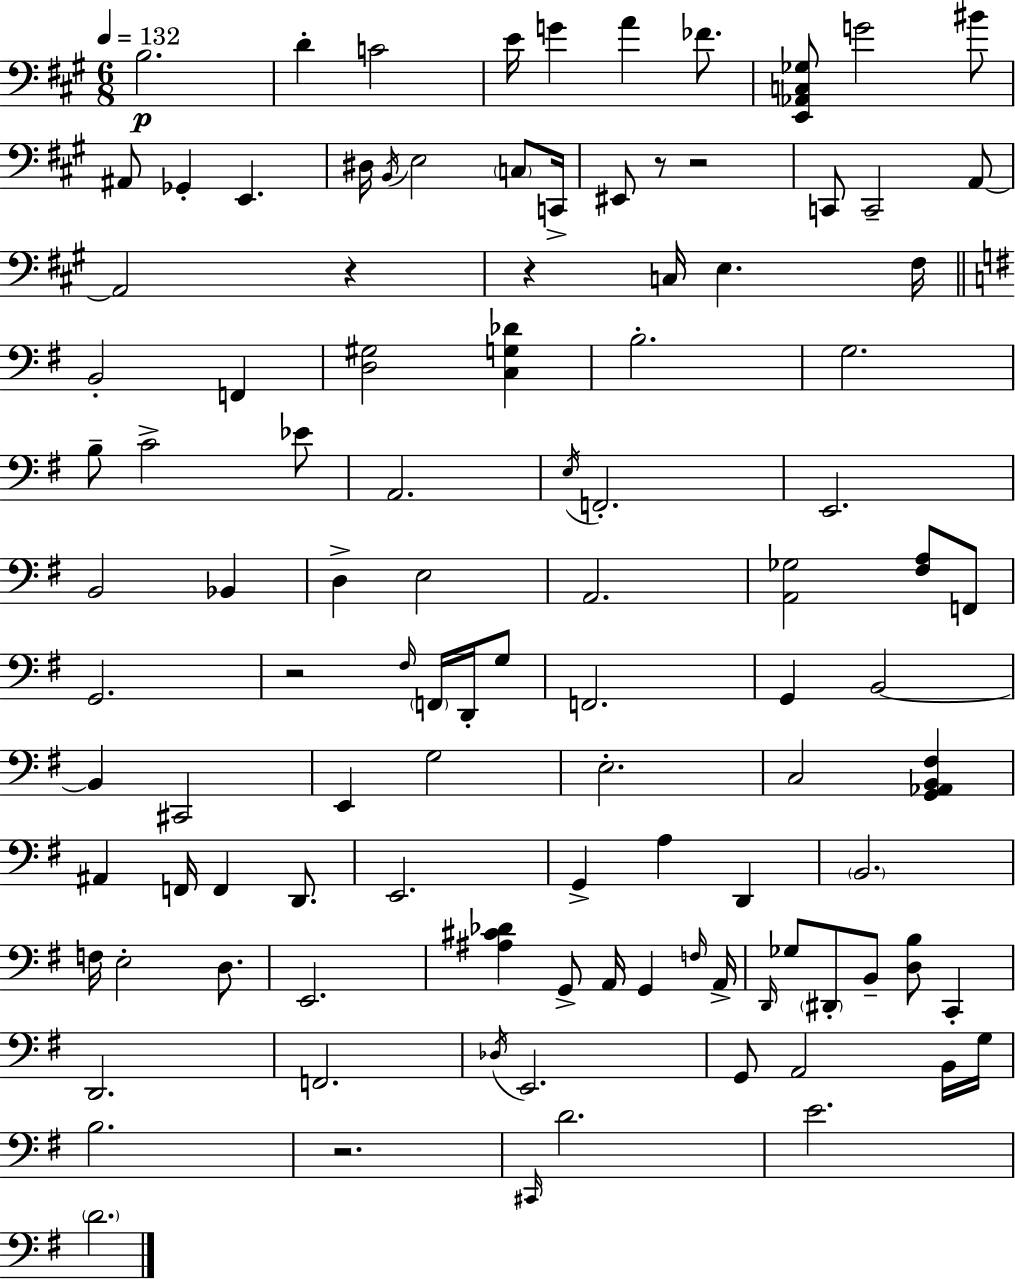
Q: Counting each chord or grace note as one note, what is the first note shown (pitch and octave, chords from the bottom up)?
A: B3